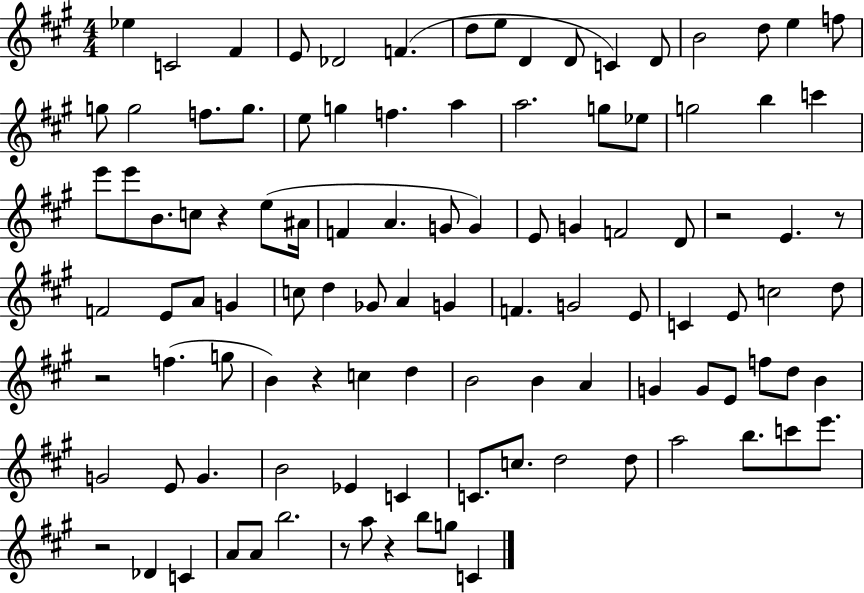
X:1
T:
M:4/4
L:1/8
K:A
_e2 =C4 F2 | E _D4 (=F3 | d e D2 D =C2) D | B4 d e2 =f |
=g =g4 =f3/2 =g3/2 | e =g2 =f3 a2 | a6 =g _e | =g4 b2 =c'2 |
e' e' B3/2 =c z2 (e ^A/2 | =F2 A3 =G =G2) | E =G2 =F4 D | z4 E3 z |
=F4 E A =G2 | =c d2 _G A2 =G2 | =F3 =G4 E | =C2 E =c4 d |
z4 (=f3 =g | B2) z2 =c2 d2 | B4 B2 A2 | =G2 =G E =f d B2 |
=G4 E =G3 | B4 _E2 =C2 | =C3/2 =c3/2 d4 d | a4 b3/2 =c' e'3/2 |
z4 _D2 =C2 | A A b6 | z a z2 b =g =C2 |]